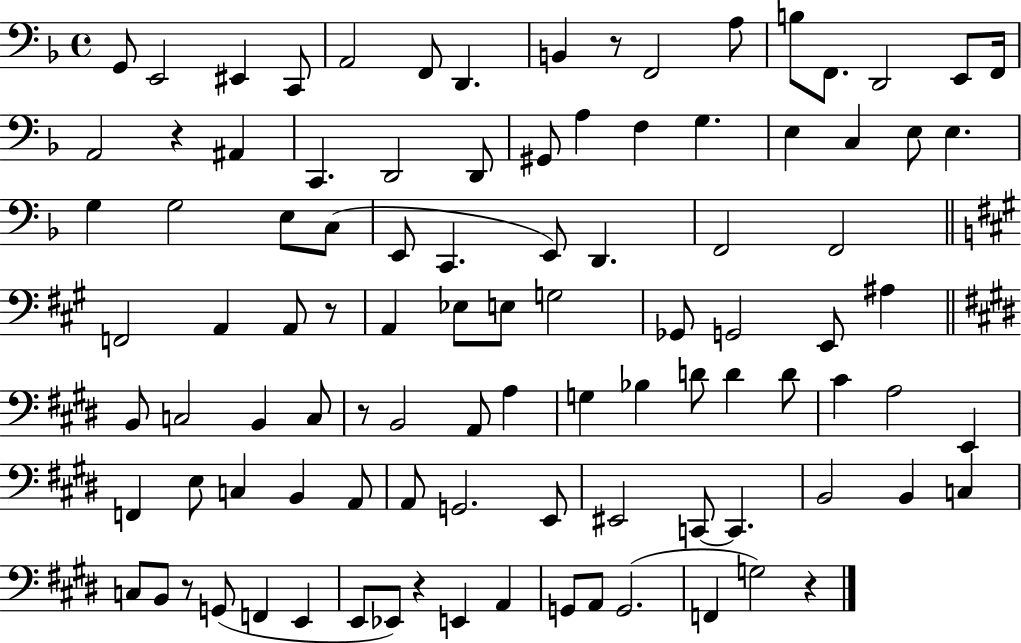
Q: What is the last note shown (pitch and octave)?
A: G3